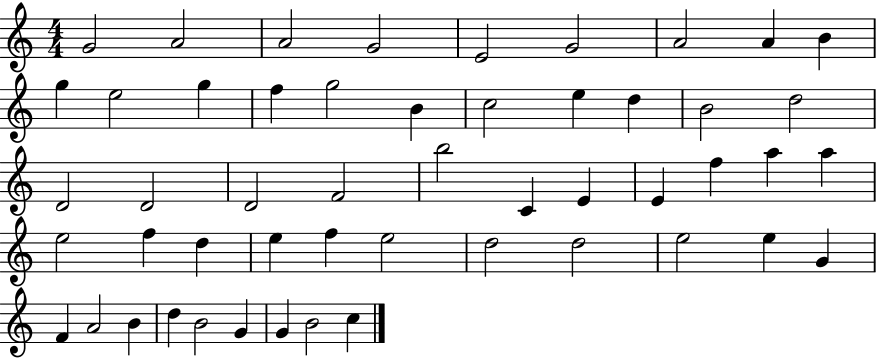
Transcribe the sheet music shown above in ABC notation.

X:1
T:
M:4/4
L:1/8
K:C
G4 A4 | A4 G4 | E4 G4 | A4 A2 B2 |
g2 e4 g2 | f2 g4 B2 | c4 e2 d2 | B4 d4 |
D4 D4 | D4 F4 | b4 C2 E2 | E2 f2 a2 a2 |
e4 f2 d2 | e2 f2 e4 | d4 d4 | e4 e2 G2 |
F2 A4 B2 | d2 B4 G2 | G2 B4 c2 |]